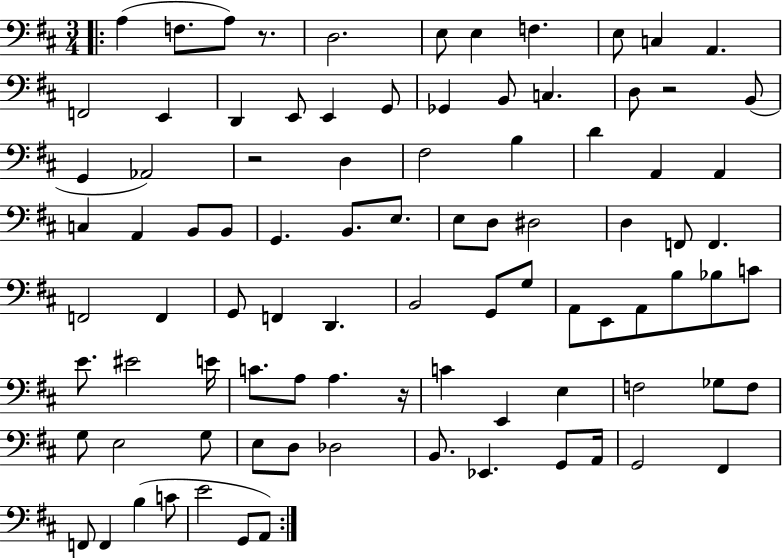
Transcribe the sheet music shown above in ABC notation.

X:1
T:
M:3/4
L:1/8
K:D clef=bass
|: (A,2 =F,3/2 A,) z3/2 | D,6 | E, E,2 =F,3 | E, =C,2 A,,3 |
=F,,4 E,,2 | D,,2 E,, E,,2 G,, | _G,,2 B,, =C,3 | D, z4 (B,, |
G,,2 _A,,4) | z4 D,2 | F,4 B,2 | D2 A,,2 A,,2 |
=C,2 A,,2 B,, B,, | G,,3 B,,3/2 E,3/2 | E, D, ^D,4 | D,2 =F,, =F,,3 |
=F,,4 =F,,2 | G,, =F,,2 D,,3 | B,,4 G,, G, | A,, E,, A,, B, _B, =C |
E3/2 ^E4 =E/2 | =C3/2 A, A,3 z/2 | =C2 E,,2 E,2 | =F,4 _G, =F, |
G, E,4 G, | E, D, _D,4 | B,,3/2 _E,,3 G,, A,,/2 | G,,4 F,,2 |
=F,, =F,,2 (B,2 =C | E4 G,, A,,) :|